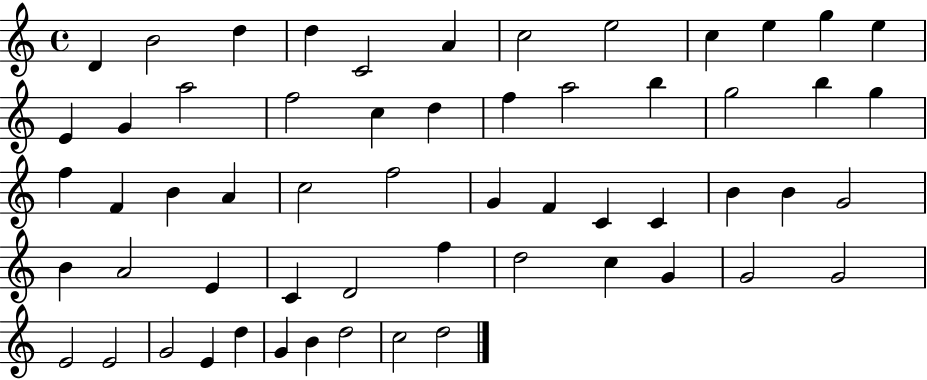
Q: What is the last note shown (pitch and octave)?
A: D5